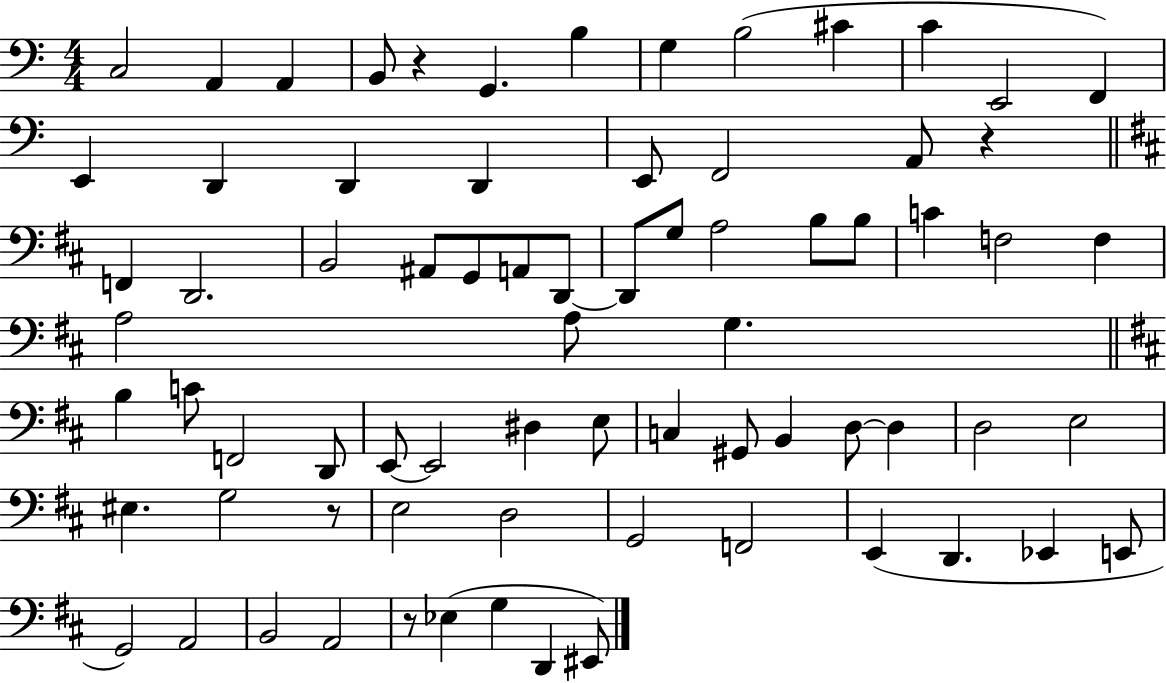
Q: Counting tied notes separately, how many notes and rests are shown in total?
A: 74